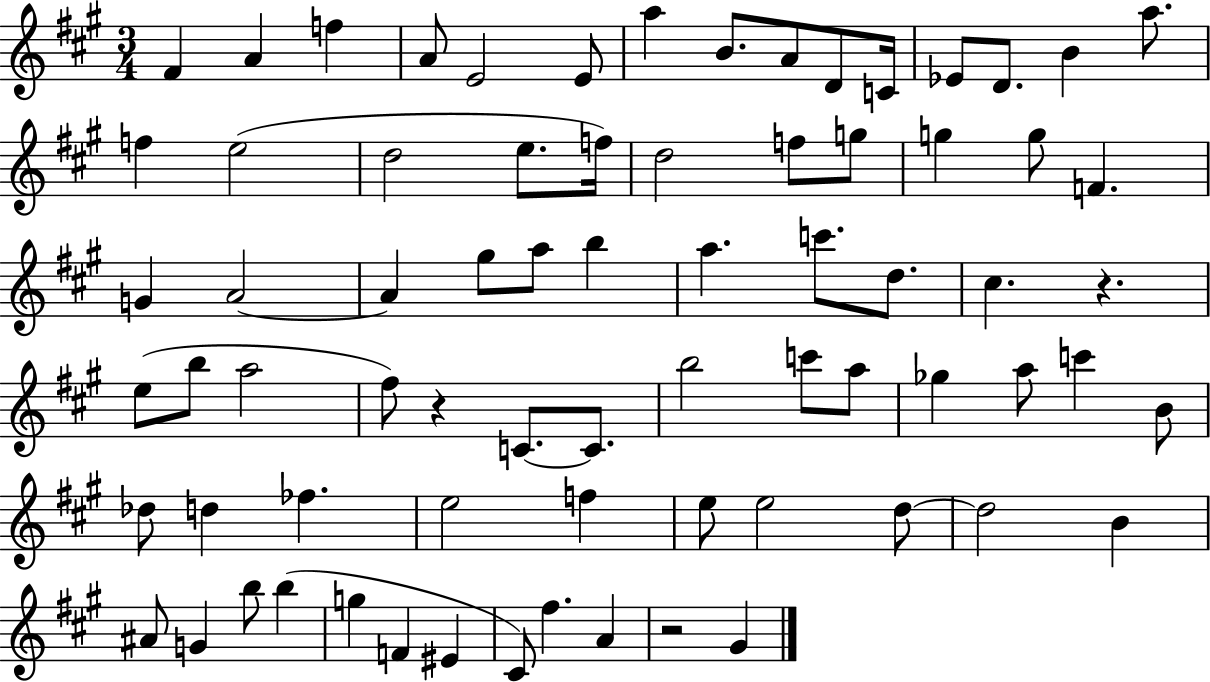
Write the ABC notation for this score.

X:1
T:
M:3/4
L:1/8
K:A
F2 A2 =f2 | A E4 E | a2 B3/2 A D =C/2 | _E D3/2 B2 a3/2 |
=f2 (e4 | d4 e3/2 =f/2) | d4 =f =g | =g2 =g =F3 |
=G2 A4- | A2 g a b2 | a3 =c'3/2 d3/2 | c3 z3 |
(e b a4 | f) z2 =C3/2- =C3/2 | b4 =c' a | _g2 a =c'2 B |
_d =d2 _f3 | e4 =f2 | e e4 d- | d4 B2 |
^A =G2 b (b2 | =g2 =F2 ^E2 | C) f3 A2 | z4 G2 |]